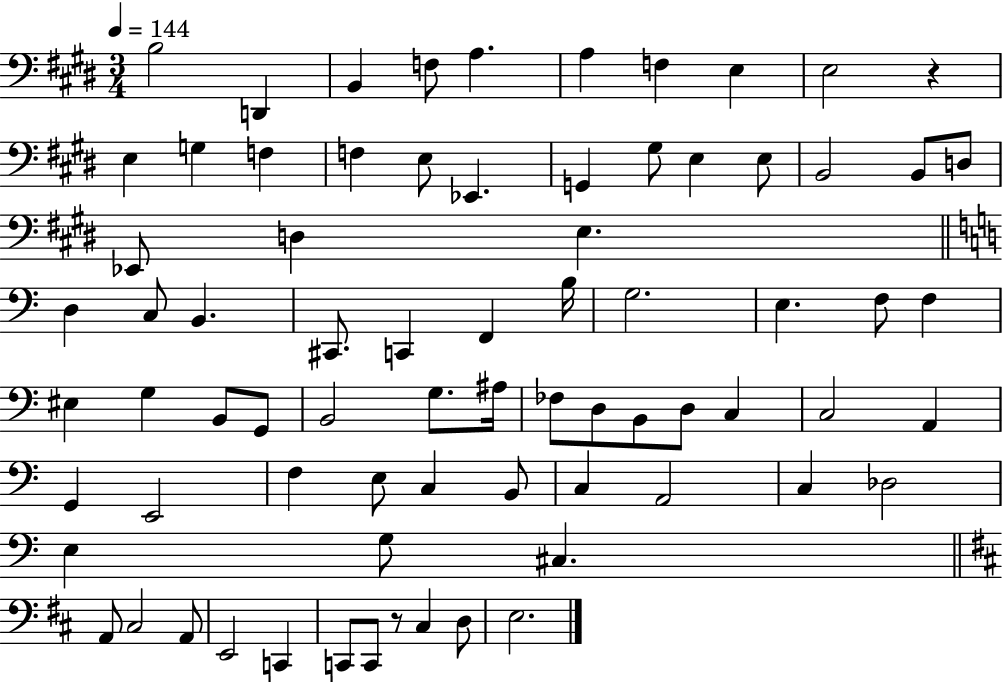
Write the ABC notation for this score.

X:1
T:
M:3/4
L:1/8
Q:1/4=144
K:E clef=bass
B,4 =D,,2 | B,,2 =F, A,3 | A,2 =F,2 E,2 | E,4 z2 |
E,2 =G,2 =F,2 | =F,2 E, _E,,3 | =G,,2 ^G, E,2 E, | B,,4 B,, =D, |
_E,, =D,2 =E,3 ||
K:C clef=bass
D,2 C, B,,3 | ^C,,3/2 =C,,2 F,,2 B,/2 | G,6 | E,3 F, F,2 |
^E,2 G,2 B,, G,, | B,,4 G,3/2 ^A,/2 | _F, D, B,, D, C,2 | C,4 A,,2 |
G,,2 E,,4 | F,2 E, C,2 B,, | C,2 A,,4 | C,2 _D,4 |
E,2 G, ^C,3 ||
K:D clef=bass
A,, C,4 A,, | E,,4 =C,,2 | =C,, =C,, z ^C,2 D, | E,6 |]